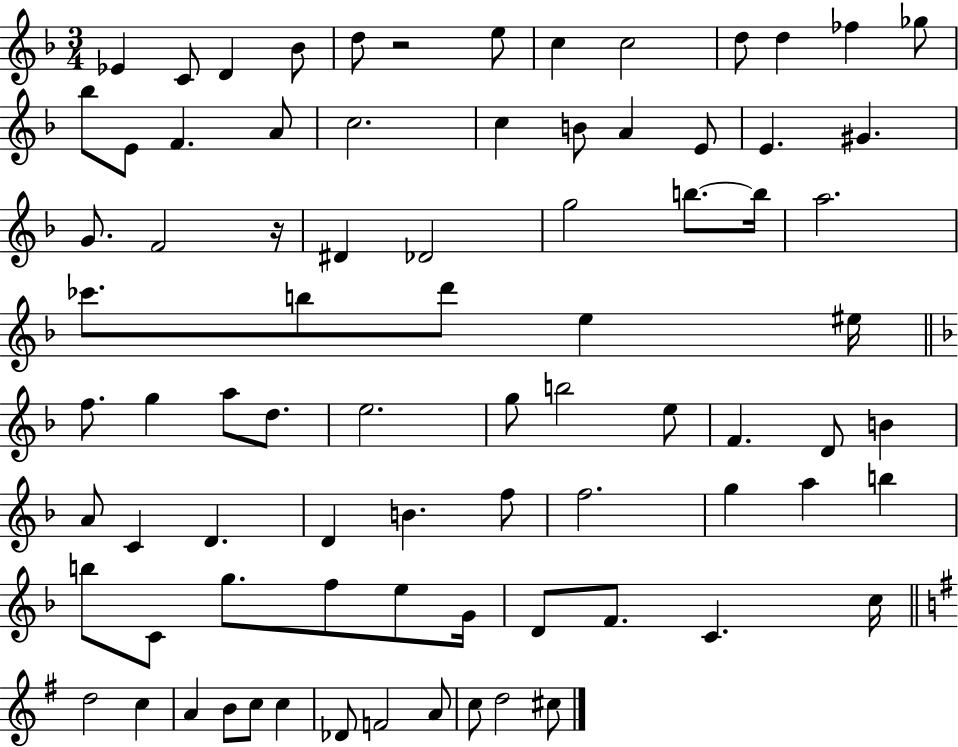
{
  \clef treble
  \numericTimeSignature
  \time 3/4
  \key f \major
  ees'4 c'8 d'4 bes'8 | d''8 r2 e''8 | c''4 c''2 | d''8 d''4 fes''4 ges''8 | \break bes''8 e'8 f'4. a'8 | c''2. | c''4 b'8 a'4 e'8 | e'4. gis'4. | \break g'8. f'2 r16 | dis'4 des'2 | g''2 b''8.~ b''16 | a''2. | \break ces'''8. b''8 d'''8 e''4 eis''16 | \bar "||" \break \key f \major f''8. g''4 a''8 d''8. | e''2. | g''8 b''2 e''8 | f'4. d'8 b'4 | \break a'8 c'4 d'4. | d'4 b'4. f''8 | f''2. | g''4 a''4 b''4 | \break b''8 c'8 g''8. f''8 e''8 g'16 | d'8 f'8. c'4. c''16 | \bar "||" \break \key e \minor d''2 c''4 | a'4 b'8 c''8 c''4 | des'8 f'2 a'8 | c''8 d''2 cis''8 | \break \bar "|."
}